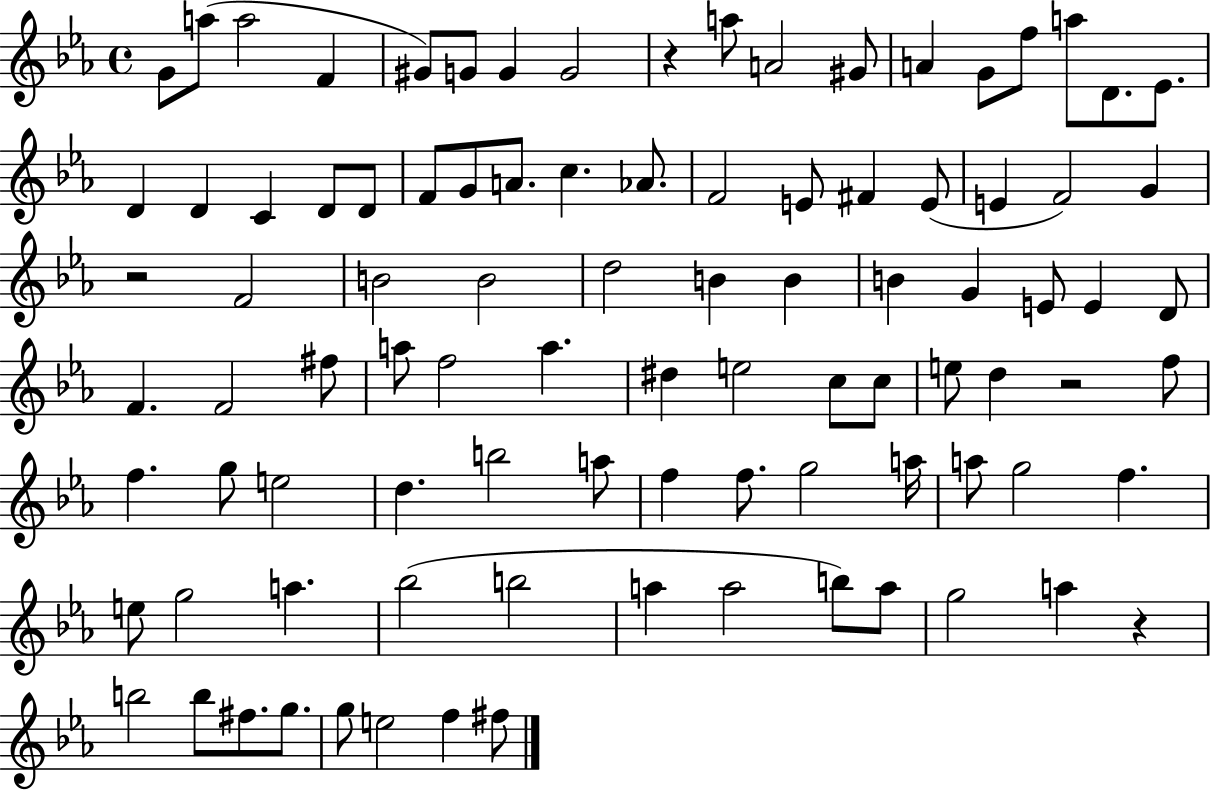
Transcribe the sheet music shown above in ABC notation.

X:1
T:
M:C
L:1/8
K:Eb
G (=a =a4 F2 | ^G) =G =G2 =G4 | z2 =a =A4 ^G | =A2 G f =a D3/2 E3/2 |
D2 D2 C2 D D | F G =A3/2 c3 _A3/2 | F4 =E ^F2 (=E | =E2 F4) G2 |
z4 F4 | =B4 =B4 | d4 =B2 =B2 | =B2 G2 =E =E2 D |
F3 F4 ^f | =a f4 =a3 | ^d2 =e4 c c | =e d2 z4 f |
f3 g =e4 | d3 =b4 =a | f2 f3/2 g4 =a/2 | =a g4 f3 |
=e g4 =a3 | (b4 =b4 | =a2 =a4 =b) =a | g4 =a2 z2 |
=b4 =b ^f3/2 g3/2 | g =e4 f2 ^f |]